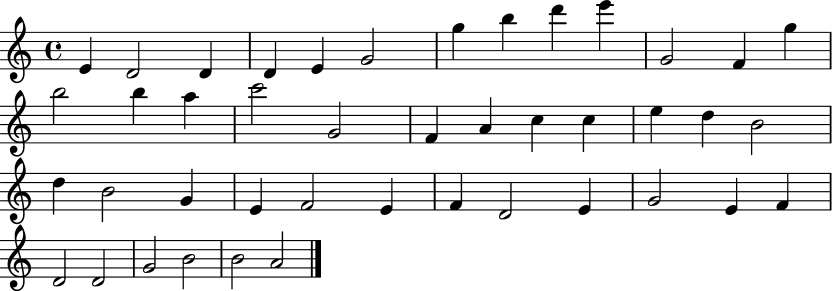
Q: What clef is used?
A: treble